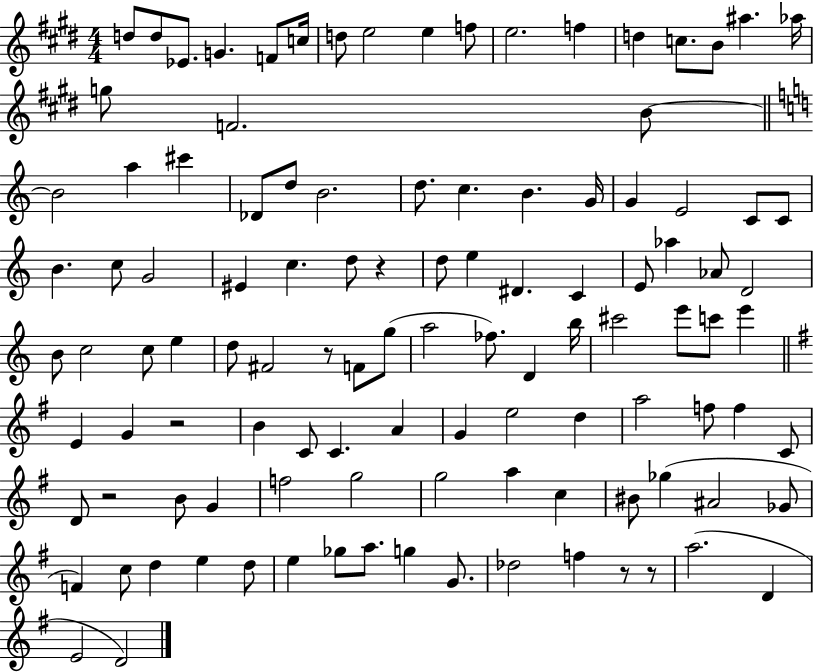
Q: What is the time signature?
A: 4/4